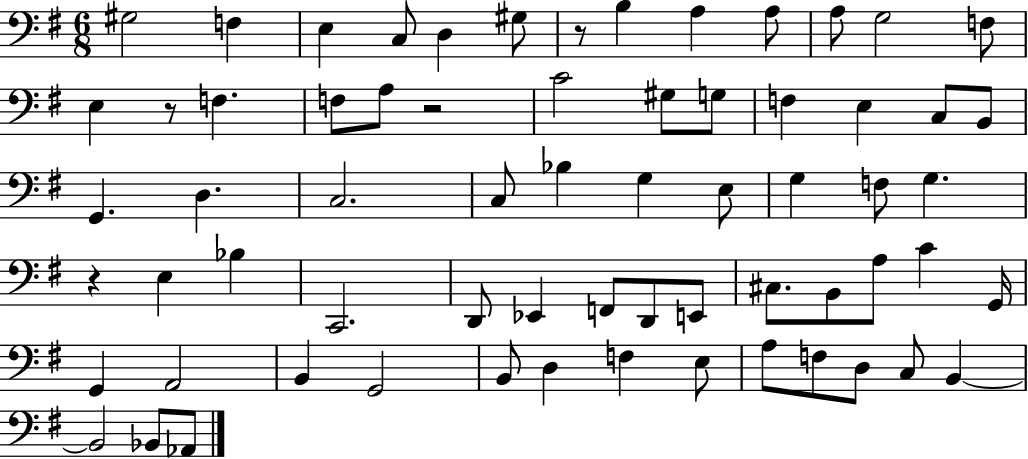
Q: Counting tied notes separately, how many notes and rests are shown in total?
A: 66